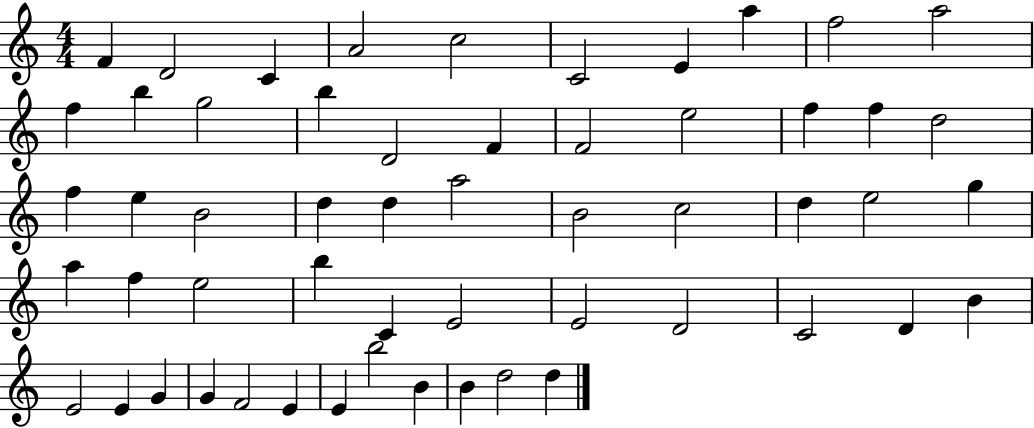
{
  \clef treble
  \numericTimeSignature
  \time 4/4
  \key c \major
  f'4 d'2 c'4 | a'2 c''2 | c'2 e'4 a''4 | f''2 a''2 | \break f''4 b''4 g''2 | b''4 d'2 f'4 | f'2 e''2 | f''4 f''4 d''2 | \break f''4 e''4 b'2 | d''4 d''4 a''2 | b'2 c''2 | d''4 e''2 g''4 | \break a''4 f''4 e''2 | b''4 c'4 e'2 | e'2 d'2 | c'2 d'4 b'4 | \break e'2 e'4 g'4 | g'4 f'2 e'4 | e'4 b''2 b'4 | b'4 d''2 d''4 | \break \bar "|."
}